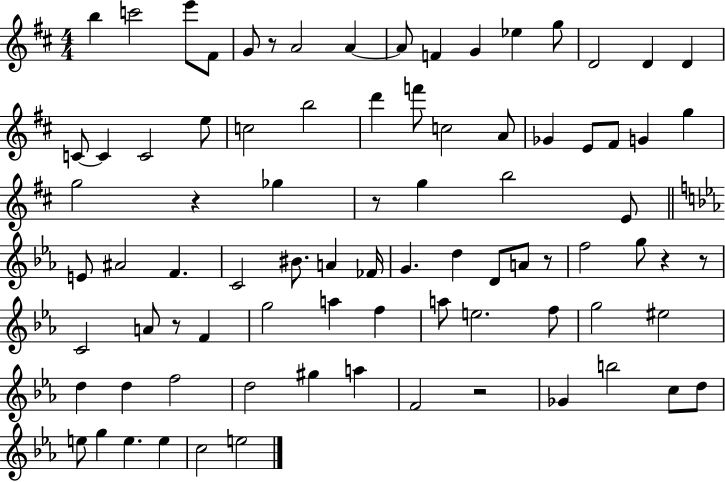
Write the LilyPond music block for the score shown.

{
  \clef treble
  \numericTimeSignature
  \time 4/4
  \key d \major
  b''4 c'''2 e'''8 fis'8 | g'8 r8 a'2 a'4~ | a'8 f'4 g'4 ees''4 g''8 | d'2 d'4 d'4 | \break c'8~ c'4 c'2 e''8 | c''2 b''2 | d'''4 f'''8 c''2 a'8 | ges'4 e'8 fis'8 g'4 g''4 | \break g''2 r4 ges''4 | r8 g''4 b''2 e'8 | \bar "||" \break \key c \minor e'8 ais'2 f'4. | c'2 bis'8. a'4 fes'16 | g'4. d''4 d'8 a'8 r8 | f''2 g''8 r4 r8 | \break c'2 a'8 r8 f'4 | g''2 a''4 f''4 | a''8 e''2. f''8 | g''2 eis''2 | \break d''4 d''4 f''2 | d''2 gis''4 a''4 | f'2 r2 | ges'4 b''2 c''8 d''8 | \break e''8 g''4 e''4. e''4 | c''2 e''2 | \bar "|."
}